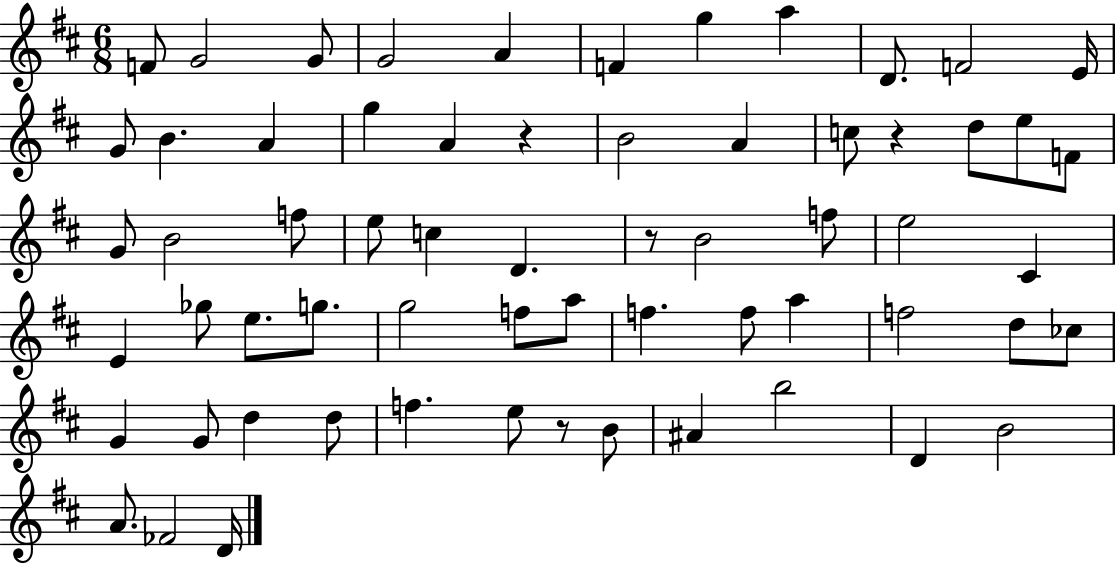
F4/e G4/h G4/e G4/h A4/q F4/q G5/q A5/q D4/e. F4/h E4/s G4/e B4/q. A4/q G5/q A4/q R/q B4/h A4/q C5/e R/q D5/e E5/e F4/e G4/e B4/h F5/e E5/e C5/q D4/q. R/e B4/h F5/e E5/h C#4/q E4/q Gb5/e E5/e. G5/e. G5/h F5/e A5/e F5/q. F5/e A5/q F5/h D5/e Cb5/e G4/q G4/e D5/q D5/e F5/q. E5/e R/e B4/e A#4/q B5/h D4/q B4/h A4/e. Fb4/h D4/s